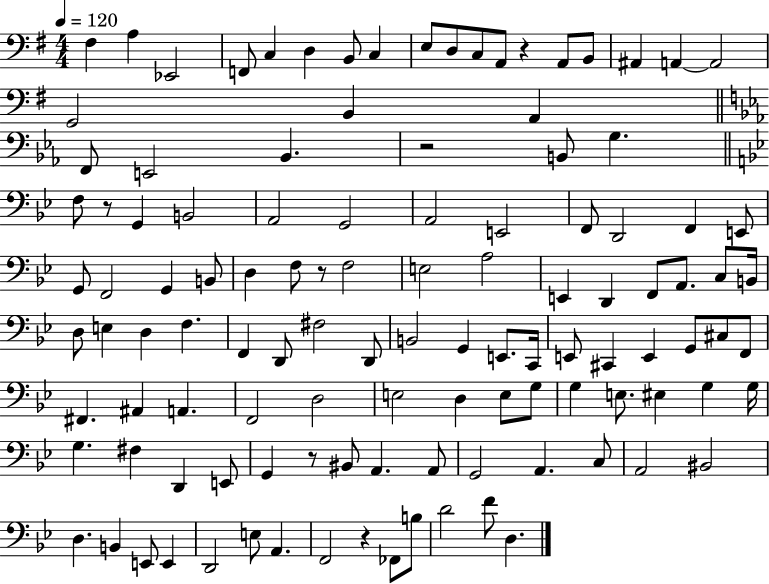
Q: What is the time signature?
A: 4/4